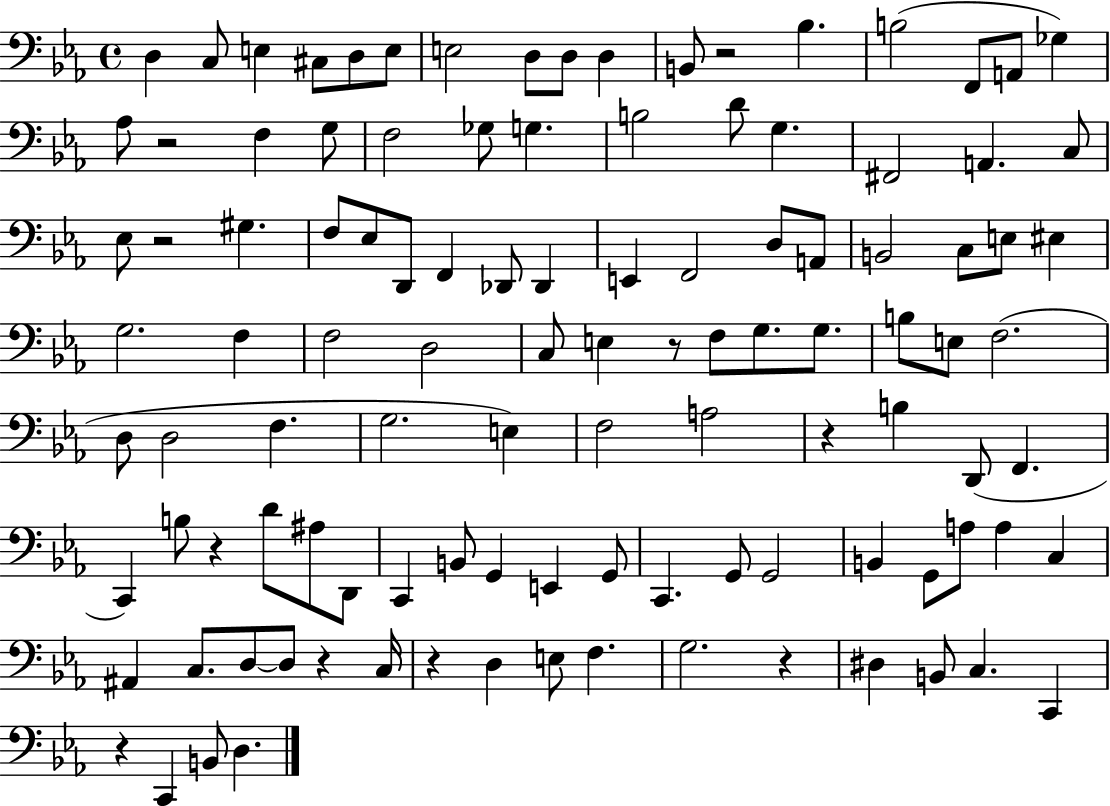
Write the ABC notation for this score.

X:1
T:
M:C
L:1/8
K:Eb clef=bass
D,2 C, =E,2 ^C, D, =E, | =E,4 D, D, D,2 | =B,, z4 _B,3 | (=B,4 F,, =A,, _G,2) |
A, z4 F,2 G, | F,4 _G, =G,3 | =B,4 D G,3 | ^F,,4 =A,,3 C, |
E, z4 ^G,3 | F, E, D,, F,,2 _D,, _D,,2 | =E,,2 F,,4 D, =A,, | =B,,4 C, =E, ^E,2 |
G,6 F,2 | F,4 D,4 | C, =E,2 z F, G,3/2 G,3/2 | =B, =E, (F,6 |
D, D,4 F,3 | G,6 =E,2) | F,4 =A,4 | z2 =B,2 (D,, F,,3 |
C,,2) =B, z2 D ^A, D,, | C,,2 =B,, G,,2 =E,,2 G,, | C,,3 G,, G,,4 | =B,,2 G,, =A, =A,2 C,2 |
^A,,2 C,3/2 D,- D, z2 C,/2 | z2 D,2 =E, F,3 | G,6 z2 | ^D,2 =B,, C,3 C,,2 |
z2 C,,2 =B,, D,3 |]